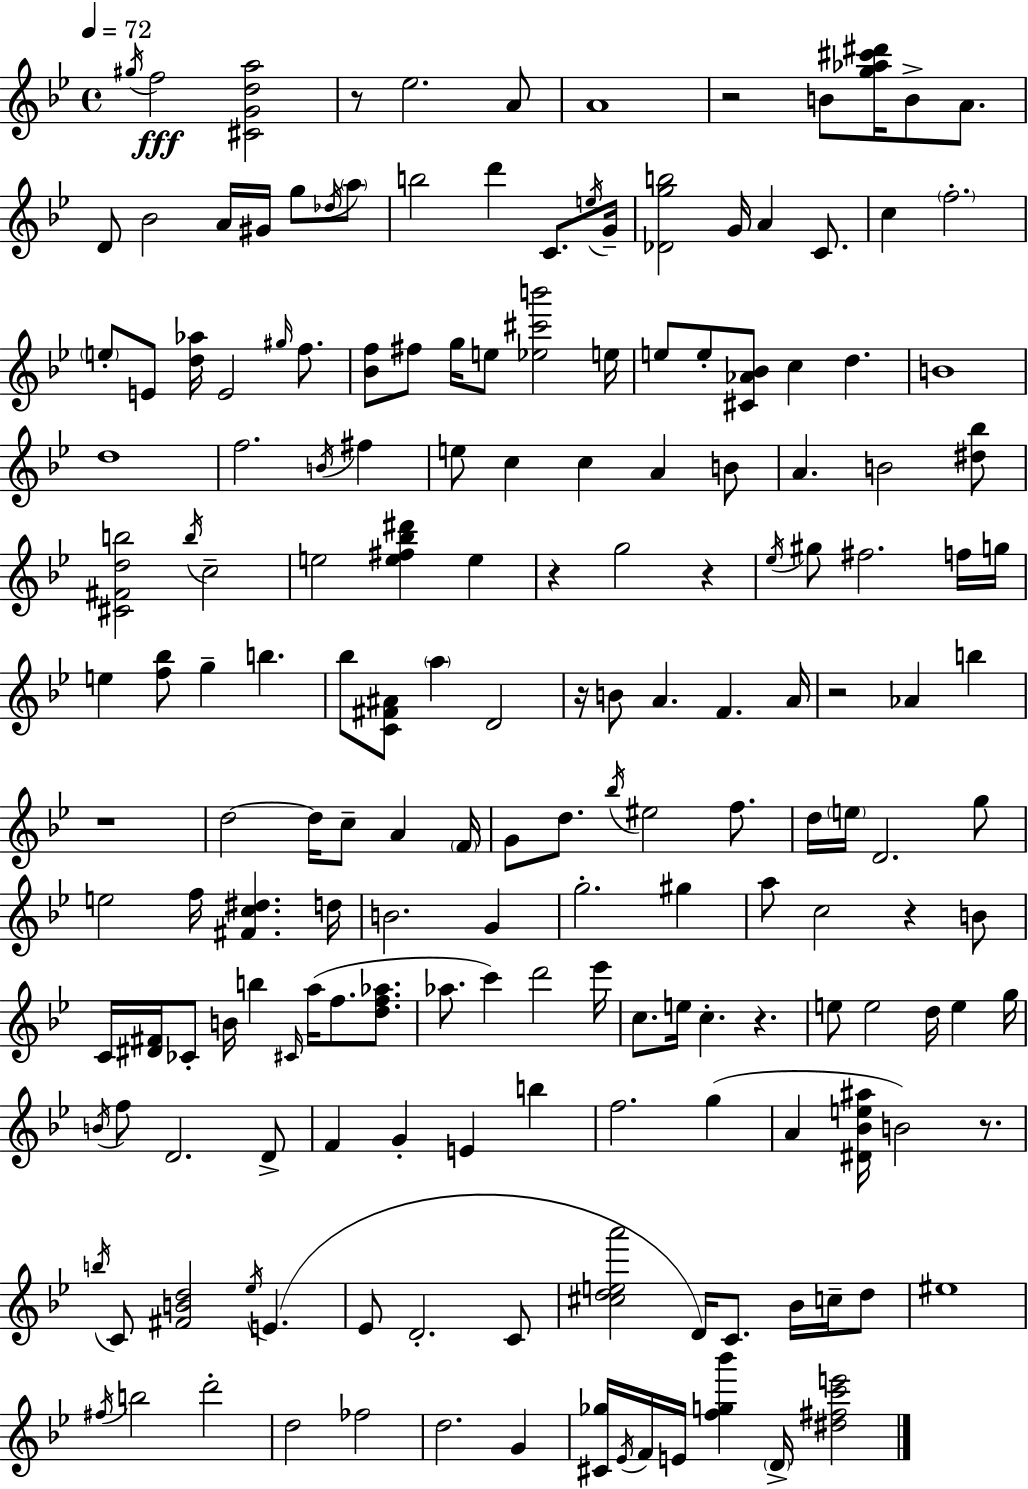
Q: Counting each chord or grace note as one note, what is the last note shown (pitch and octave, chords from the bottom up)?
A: [D#5,F#5,C6,E6]